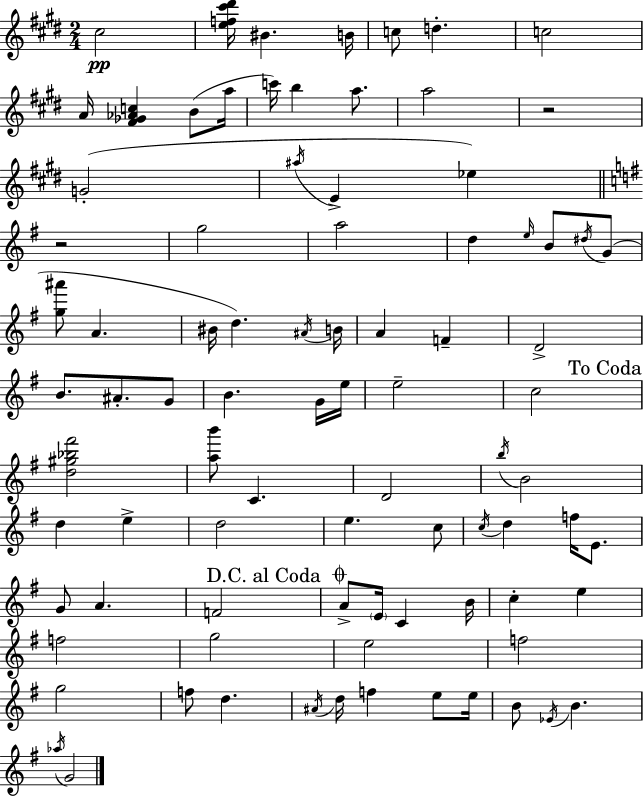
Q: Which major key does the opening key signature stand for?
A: E major